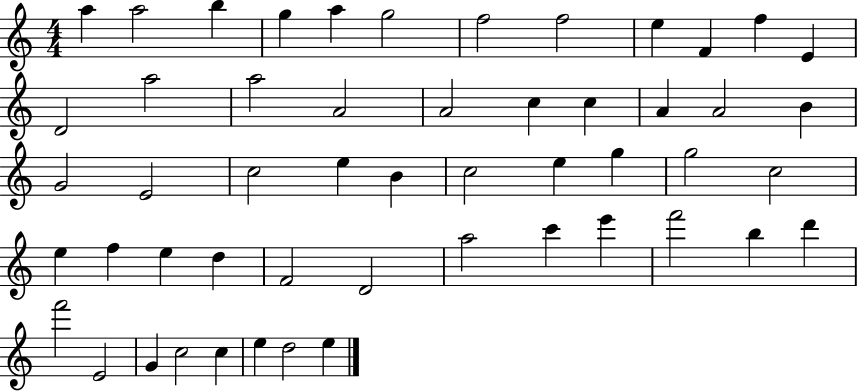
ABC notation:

X:1
T:
M:4/4
L:1/8
K:C
a2 a4 b2 | g2 a2 g4 | f4 f4 | e2 F2 f2 E2 |
D4 a4 | a4 A4 | A4 c2 c2 | A2 A4 B2 |
G4 E4 | c4 e2 B2 | c4 e2 g2 | g4 c4 |
e2 f2 e2 d2 | F4 D4 | a4 c'2 e'2 | f'4 b2 d'2 |
f'4 E4 | G2 c4 c2 | e2 d4 e2 |]